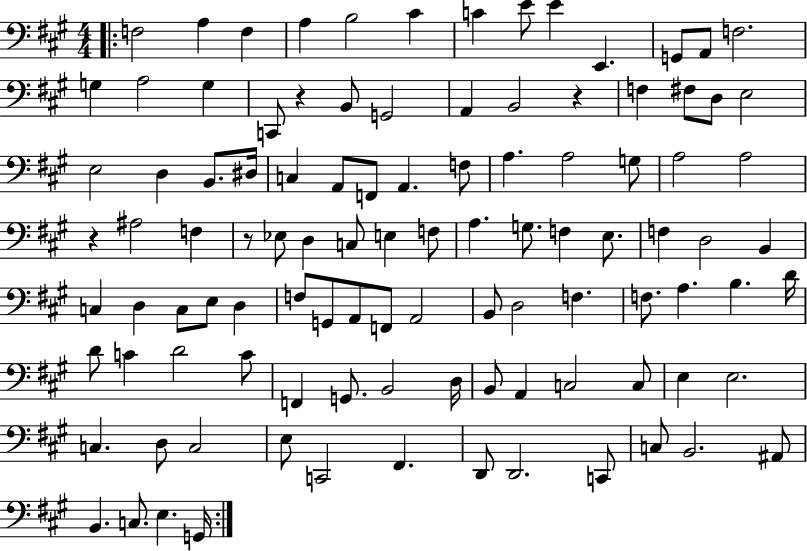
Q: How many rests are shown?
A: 4